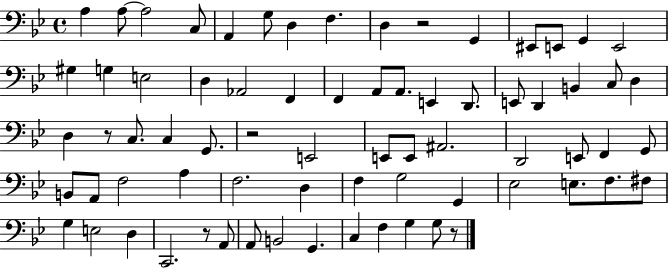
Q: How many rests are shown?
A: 5